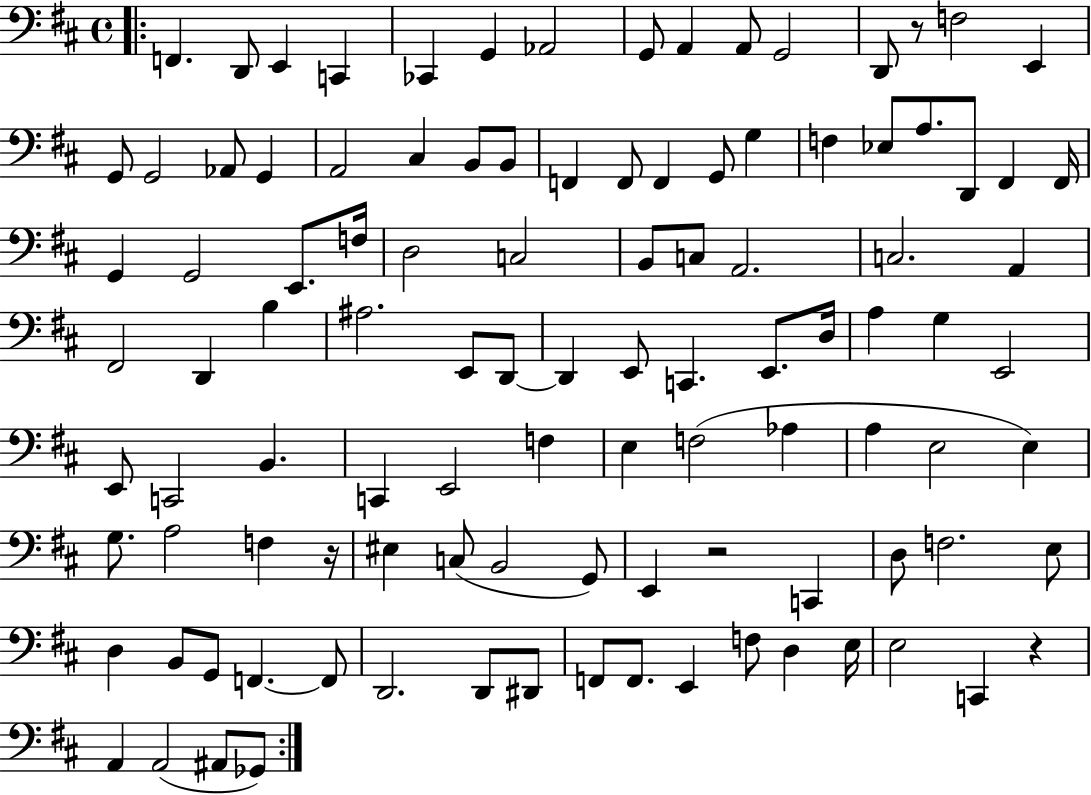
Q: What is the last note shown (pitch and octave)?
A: Gb2